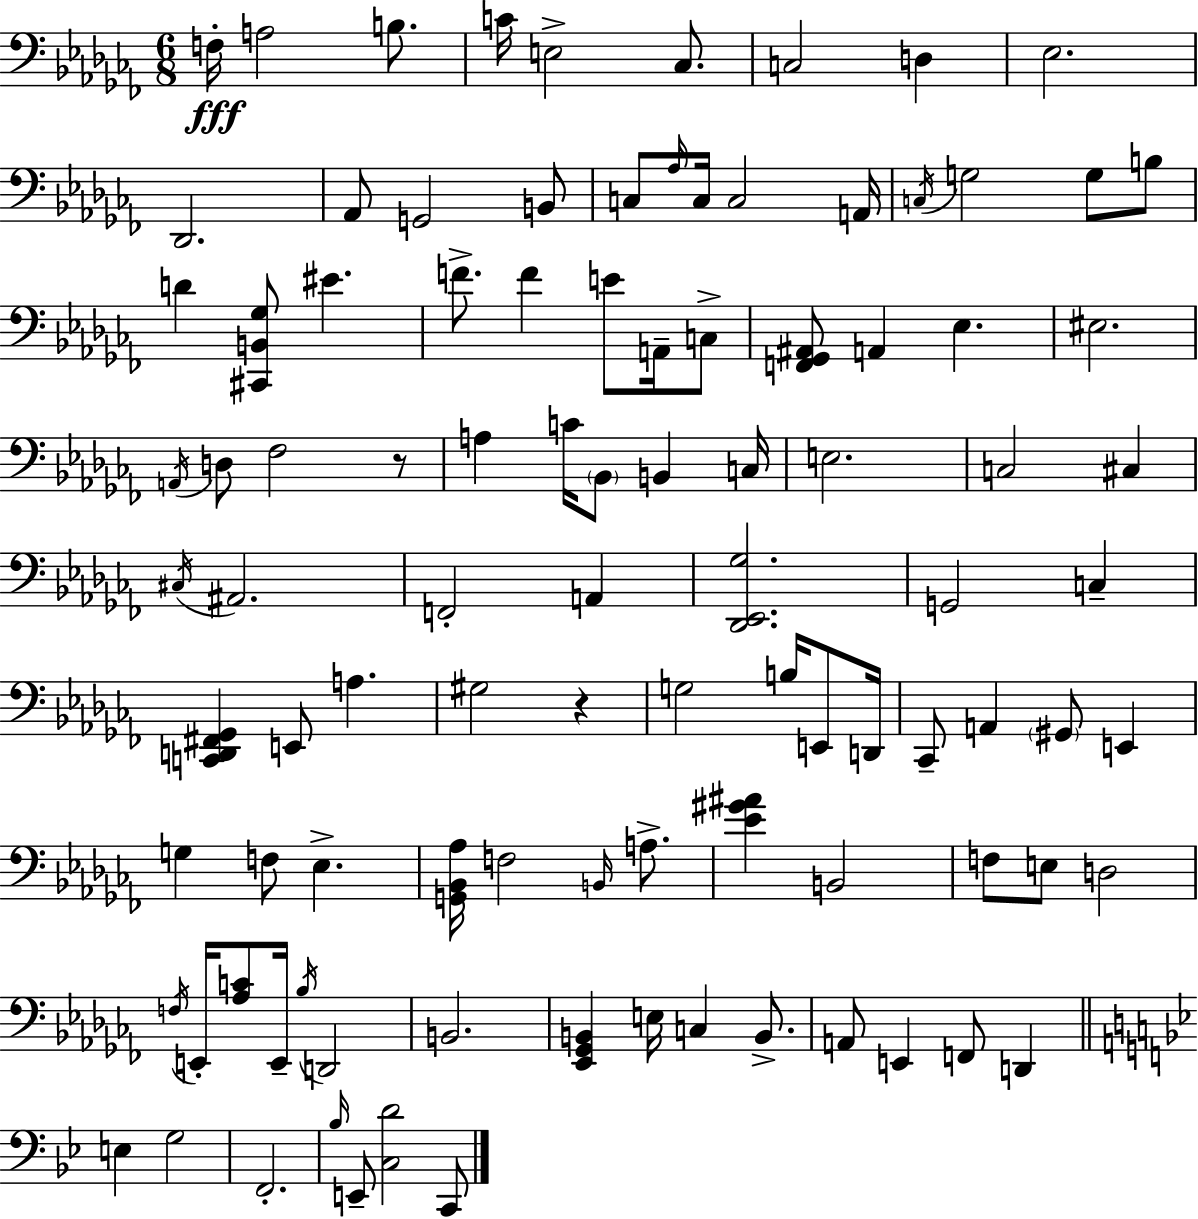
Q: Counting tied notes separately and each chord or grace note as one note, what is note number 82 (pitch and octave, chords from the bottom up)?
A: D2